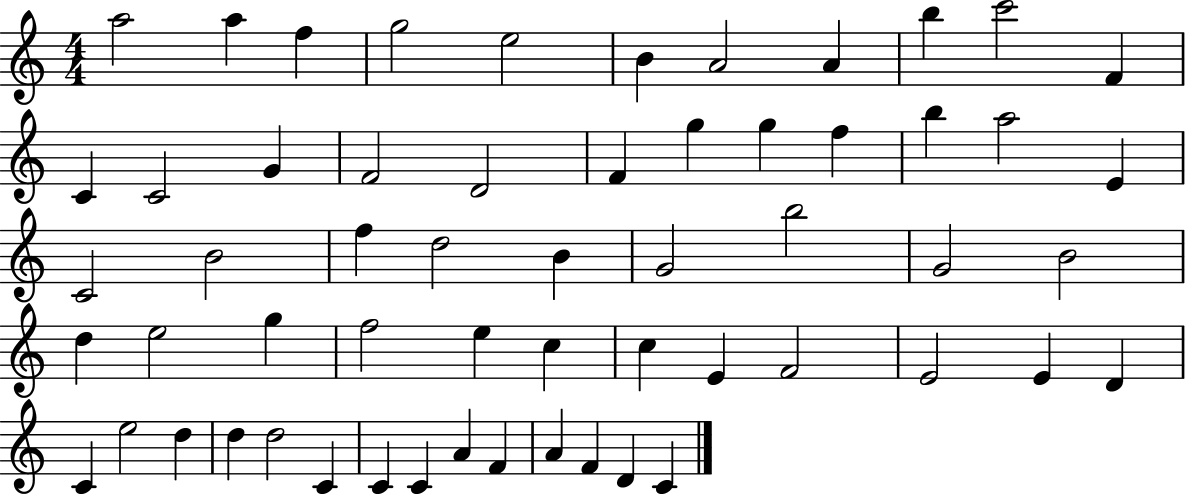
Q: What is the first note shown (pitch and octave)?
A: A5